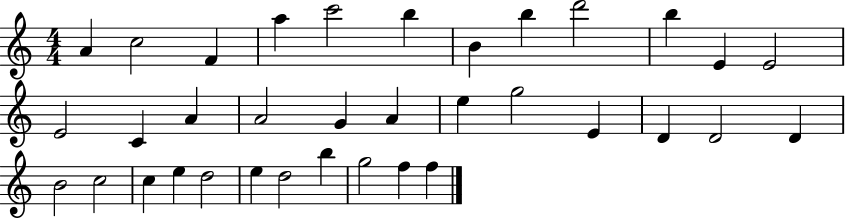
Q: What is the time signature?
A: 4/4